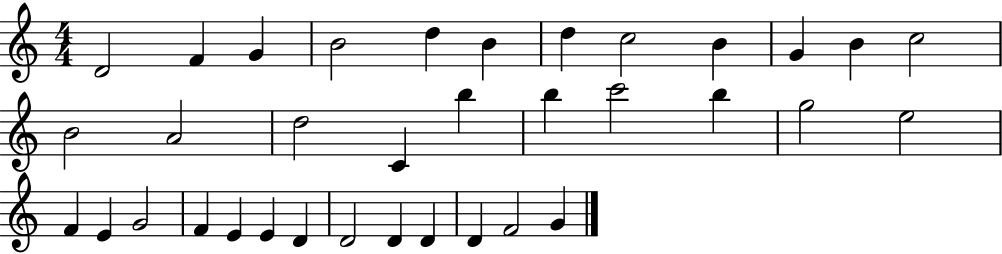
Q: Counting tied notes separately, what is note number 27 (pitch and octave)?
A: E4